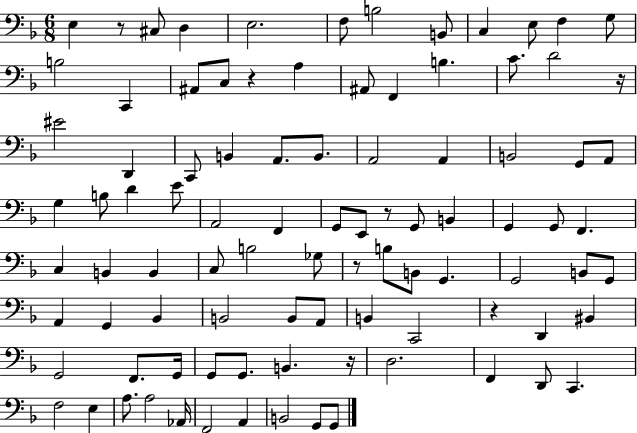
X:1
T:
M:6/8
L:1/8
K:F clef=bass
E,2 z ^C, D,2 | E,6 | F, =B,4 =B,, | C,2 E, F,2 G, |
=B,4 C,,2 | ^A,, C, z2 =A,2 | ^A,, F,,2 =B,3 | C3/2 D4 z/2 |
^E4 D,,2 | C,, =B,,2 A,,3/2 =B,,3/2 | A,,4 A,,2 | =B,,4 G,, A,, |
G,2 =B, D2 E | A,,4 F,,2 | G,, E,, z G,, =B,,2 | G,,2 G,, F,,3 |
C,2 =B,,2 =B,,2 | C, =B,4 _G, | z =B, =B,, G,,3 | G,,4 =B,, G,, |
A,,2 G,,2 B,,2 | =B,,4 =B,, A,, | =B,,2 C,,4 | z2 D,,2 ^B,,2 |
G,,4 F,,3/2 G,,/2 | G,, G,,3/2 =B,,3 z/2 | D,6 | F,,2 D,, C,,3 |
F,4 E,2 | A,3/2 A,4 _A,,/2 | F,,4 A,,2 | =B,,4 G,, G,, |]